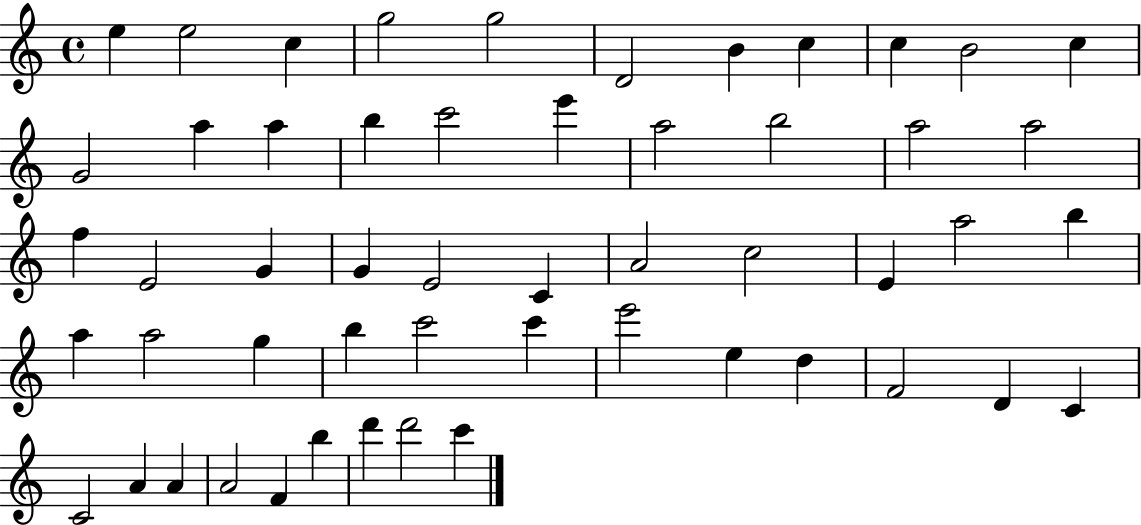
X:1
T:
M:C
L:1/8
K:C
e2 e4 c2 | g4 g4 | D4 B2 c2 | c2 B4 c2 |
G4 a2 a2 | b2 c'4 e'2 | a4 b4 | a4 a4 |
f2 E4 G2 | G2 E4 C2 | A4 c4 | E2 a4 b2 |
a2 a4 g2 | b2 c'4 c'2 | e'4 e2 d2 | F4 D2 C2 |
C4 A2 A2 | A4 F2 b2 | d'2 d'4 c'2 |]